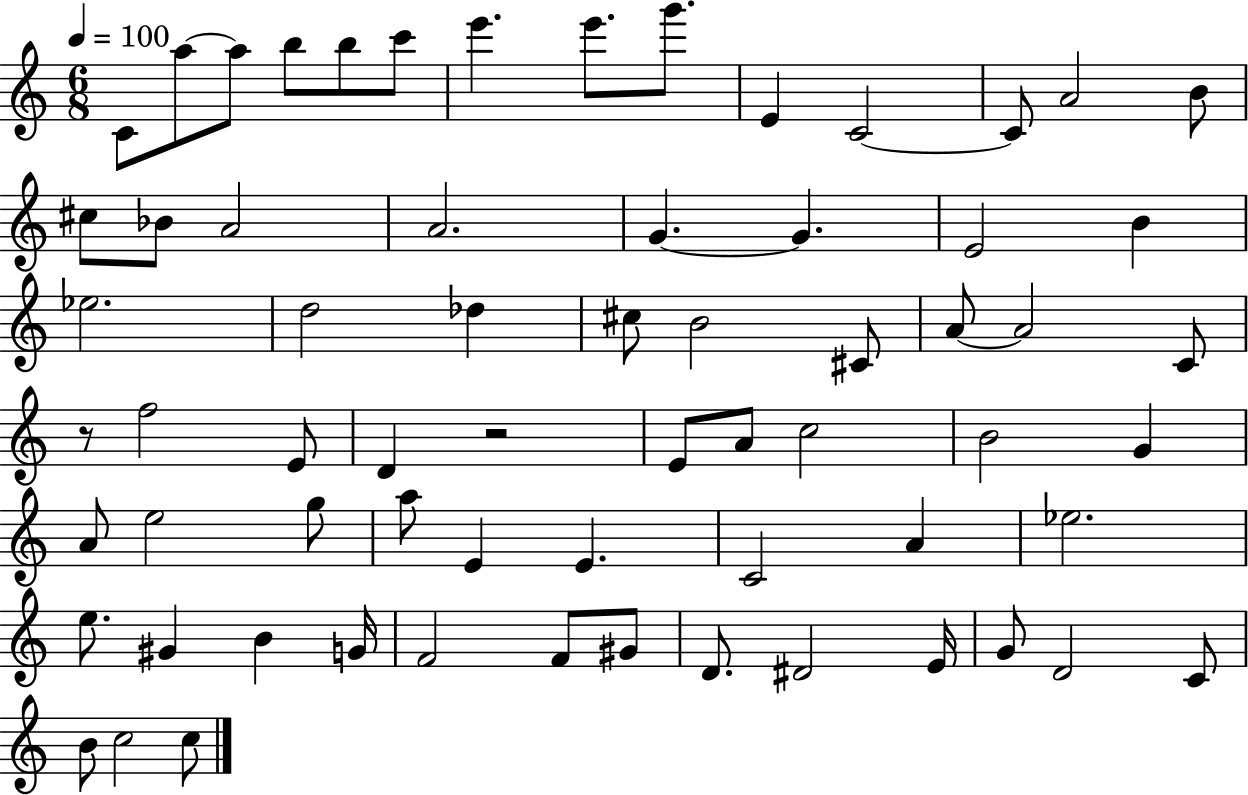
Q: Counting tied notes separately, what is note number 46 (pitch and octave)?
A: C4